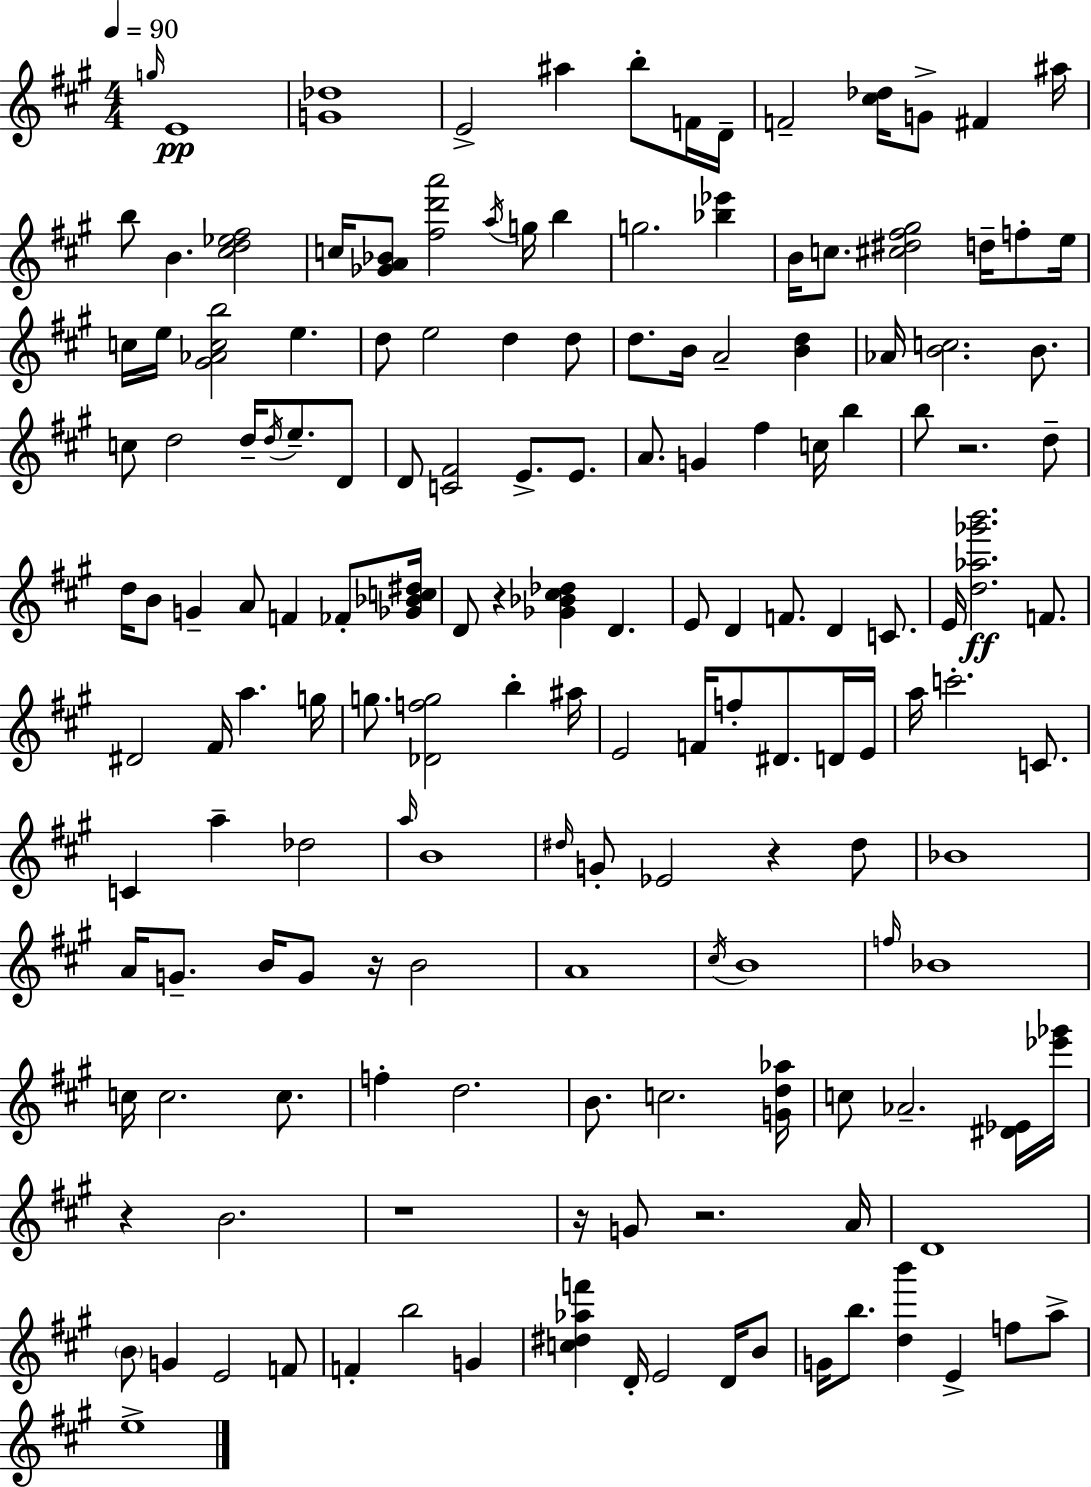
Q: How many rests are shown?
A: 8